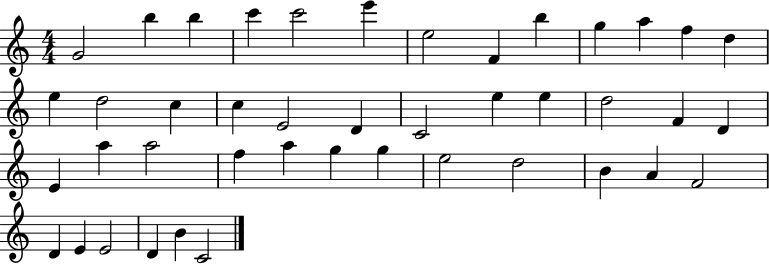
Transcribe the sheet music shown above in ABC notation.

X:1
T:
M:4/4
L:1/8
K:C
G4 b2 b2 | c'2 c'4 e'2 | e4 F2 b2 | g2 a2 f2 d2 |
e2 d4 c2 | c2 E4 D2 | C4 e2 e2 | d4 F2 D2 |
E2 a2 a4 | f2 a2 g2 g2 | e4 d4 | B2 A2 F4 |
D2 E2 E4 | D2 B2 C4 |]